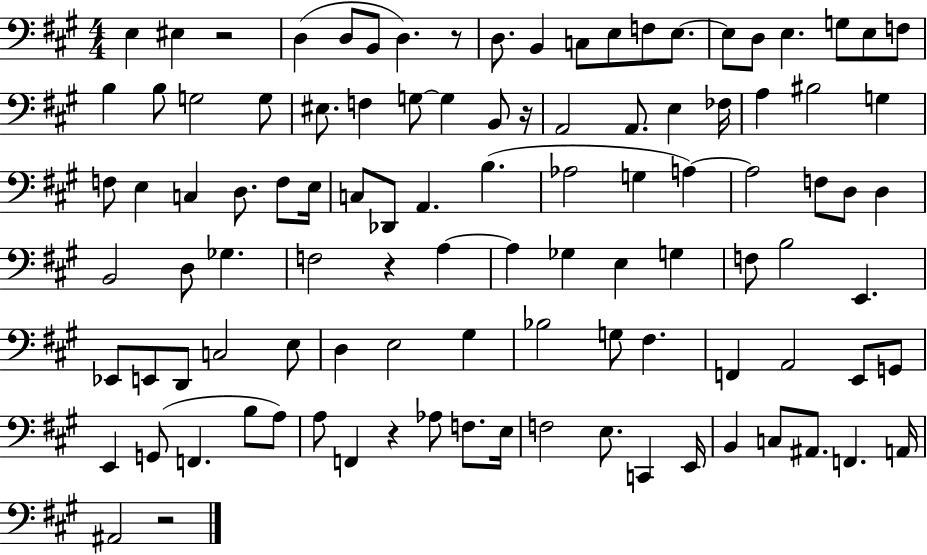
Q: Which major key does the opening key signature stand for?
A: A major